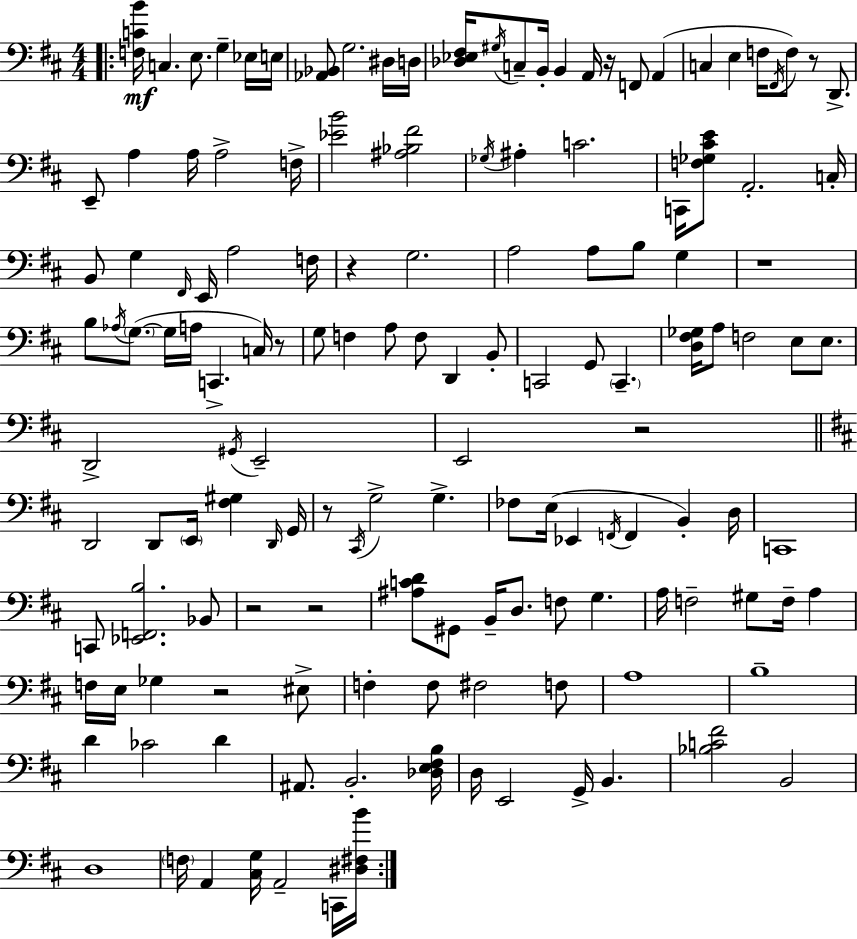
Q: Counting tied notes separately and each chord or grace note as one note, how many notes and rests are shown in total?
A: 144